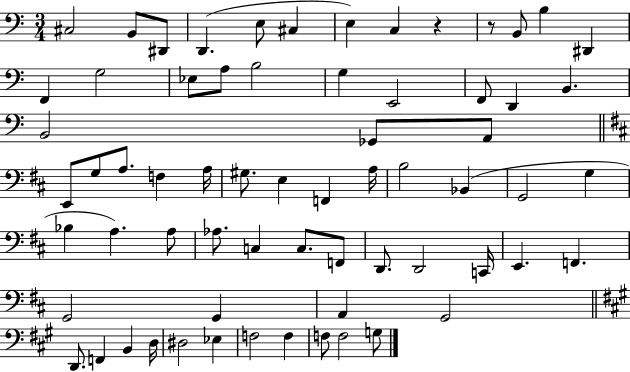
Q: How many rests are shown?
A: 2